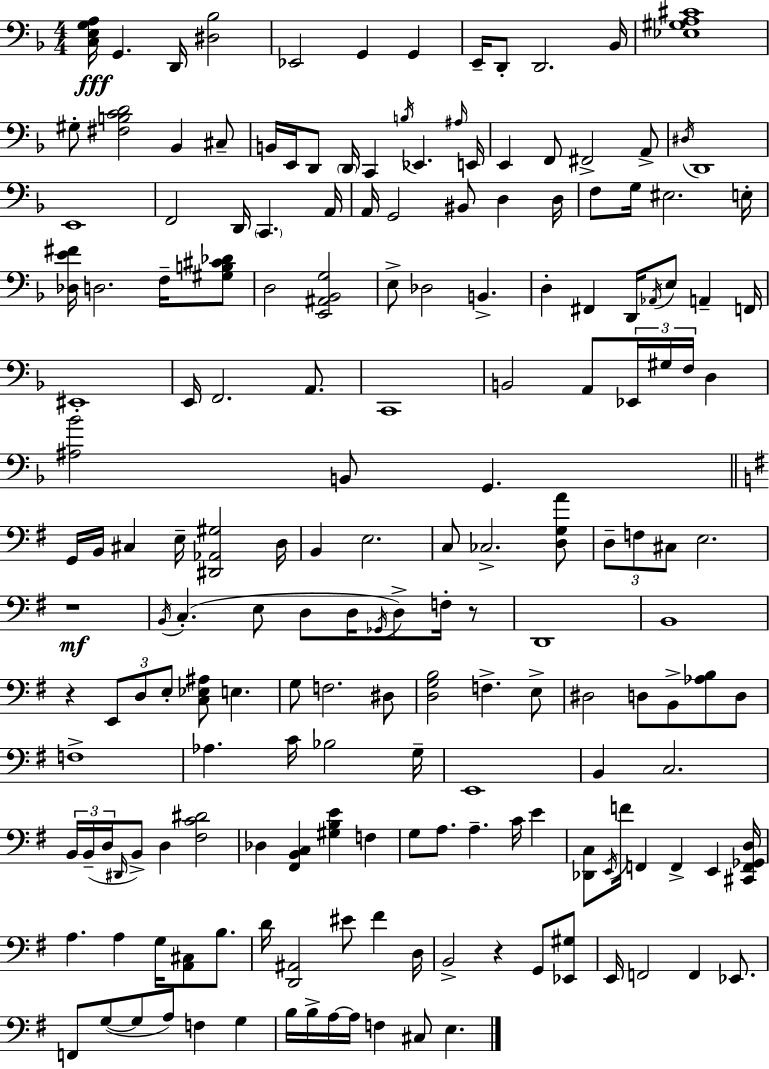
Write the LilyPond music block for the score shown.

{
  \clef bass
  \numericTimeSignature
  \time 4/4
  \key d \minor
  <c e g a>16\fff g,4. d,16 <dis bes>2 | ees,2 g,4 g,4 | e,16-- d,8-. d,2. bes,16 | <ees gis a cis'>1 | \break gis8-. <fis b c' d'>2 bes,4 cis8-- | b,16 e,16 d,8 \parenthesize d,16 c,4 \acciaccatura { b16 } ees,4. \grace { ais16 } e,16 | e,4 f,8 fis,2-> a,8-> | \acciaccatura { dis16 } d,1 | \break e,1 | f,2 d,16 \parenthesize c,4. a,16 | a,16 g,2 bis,8 d4 d16 | f8 g16 eis2. e16-. | \break <des e' fis'>16 d2. f16-- <gis b cis' des'>8 | d2 <e, ais, bes, g>2 | e8-> des2 b,4.-> | d4-. fis,4 d,16 \acciaccatura { aes,16 } e8 a,4-- f,16 | \break eis,1-. | e,16 f,2. a,8. | c,1 | b,2 a,8 \tuplet 3/2 { ees,16 gis16 f16 } d4 | \break <ais bes'>2 b,8 g,4. | \bar "||" \break \key e \minor g,16 b,16 cis4 e16-- <dis, aes, gis>2 d16 | b,4 e2. | c8 ces2.-> <d g a'>8 | \tuplet 3/2 { d8-- f8 cis8 } e2. | \break r1\mf | \acciaccatura { b,16 } c4.-.( e8 d8 d16 \acciaccatura { ges,16 }) d8-> f16-. r8 | d,1 | b,1 | \break r4 \tuplet 3/2 { e,8 d8 e8-. } <c ees ais>8 e4. | g8 f2. dis8 | <d g b>2 f4.-> e8-> | dis2 d8 b,8-> <aes b>8 d8 | \break f1-> | aes4. c'16 bes2 g16-- | e,1 | b,4 c2. | \break \tuplet 3/2 { b,16 b,16--( d16 } \grace { dis,16 } b,8->) d4 <fis c' dis'>2 | des4 <fis, b, c>4 <gis b e'>4 f4 | g8 a8. a4.-- c'16 e'4 | <des, c>8 \acciaccatura { e,16 } f'16 f,4 f,4-> e,4 <cis, f, ges, d>16 | \break a4. a4 g16 <a, cis>8 b8. | d'16 <d, ais,>2 eis'8 fis'4 d16 | b,2-> r4 g,8 <ees, gis>8 | e,16 f,2 f,4 ees,8. | \break f,8 g8~( g8 a8) f4 g4 | b16 b16-> a16~ a16 f4 cis8 e4. | \bar "|."
}